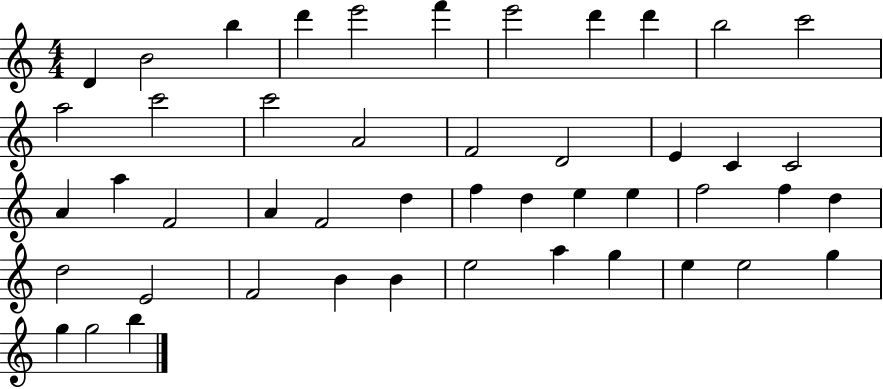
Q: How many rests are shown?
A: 0